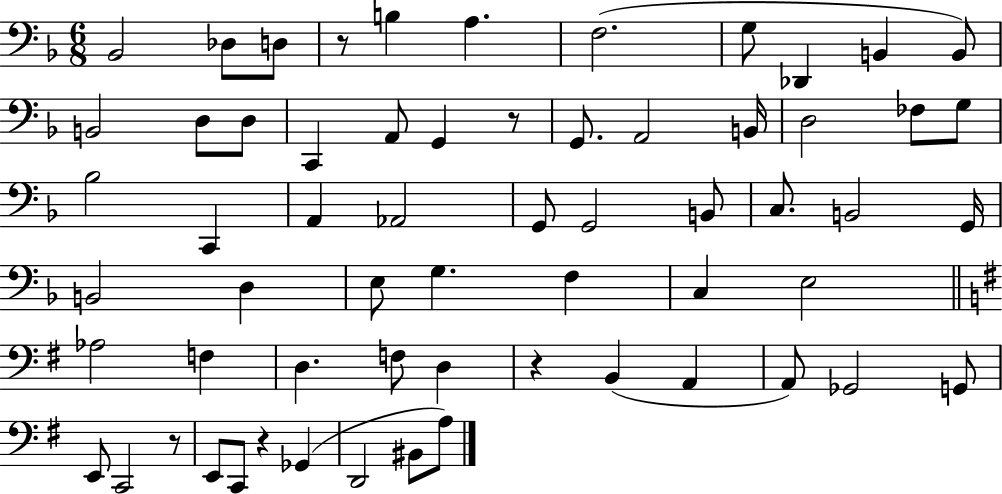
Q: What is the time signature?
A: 6/8